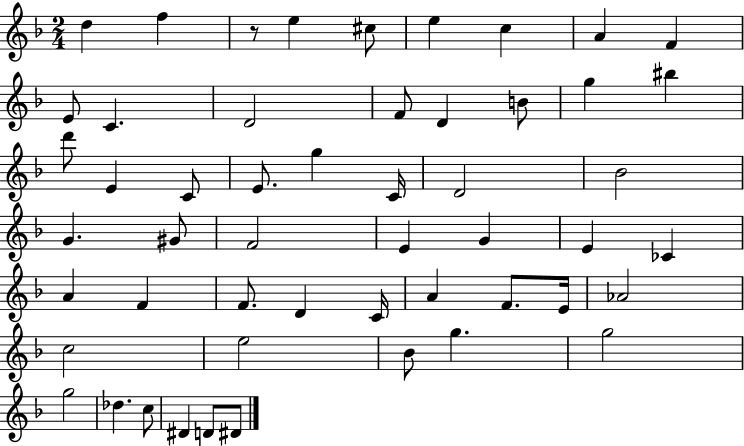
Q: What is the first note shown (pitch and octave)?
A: D5